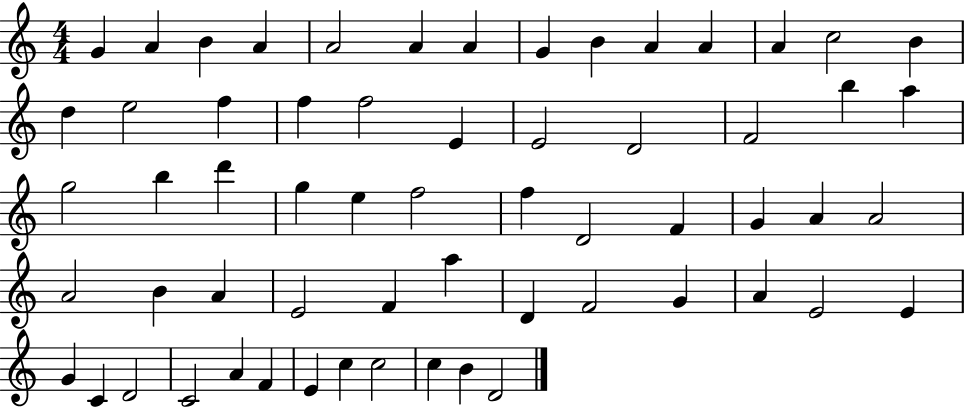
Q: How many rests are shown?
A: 0